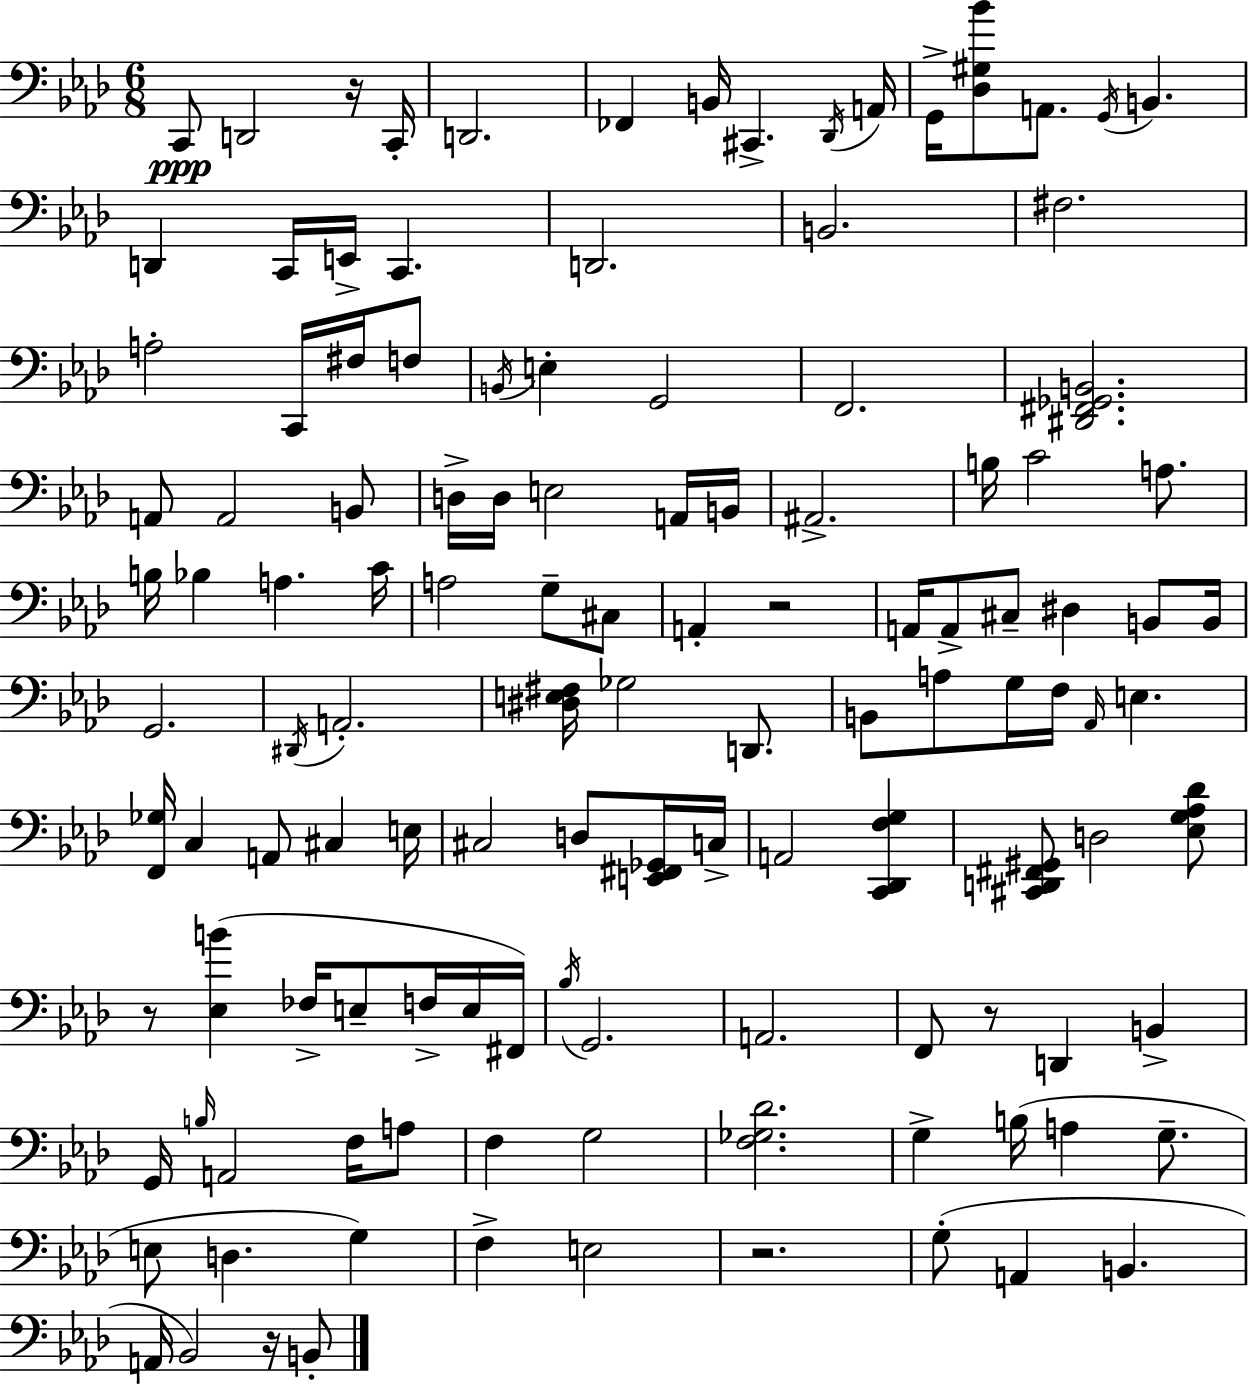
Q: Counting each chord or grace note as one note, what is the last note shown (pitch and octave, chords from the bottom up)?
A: B2